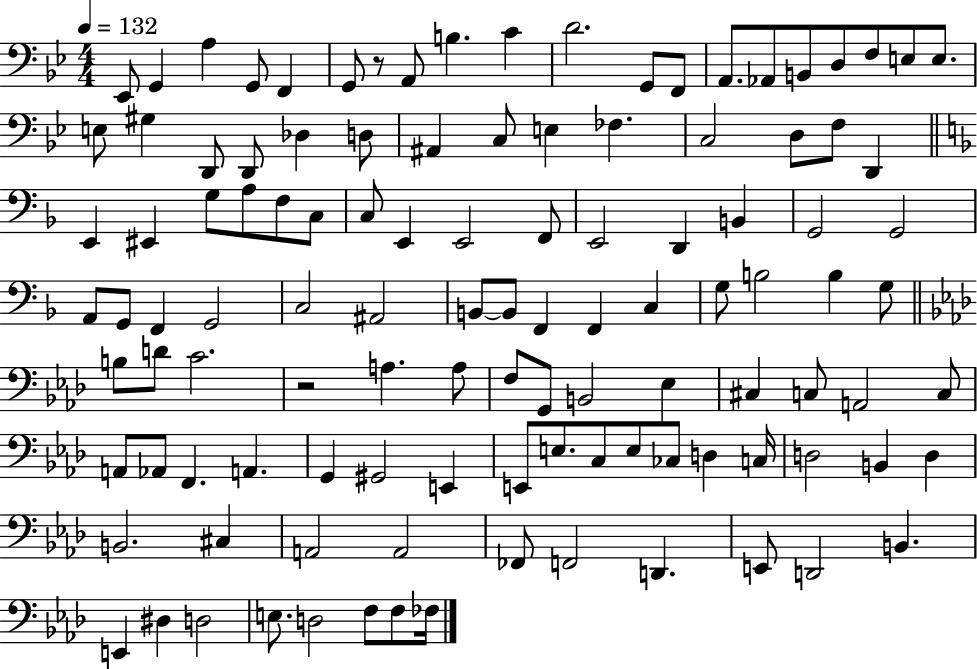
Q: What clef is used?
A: bass